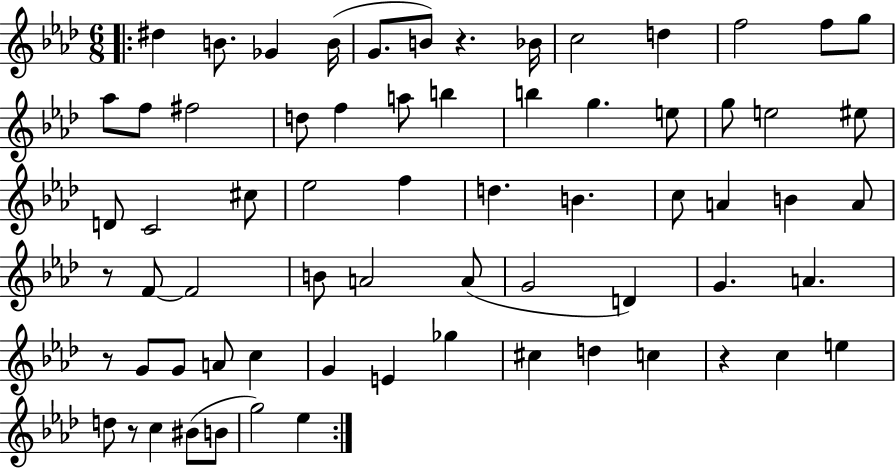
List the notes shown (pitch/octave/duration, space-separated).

D#5/q B4/e. Gb4/q B4/s G4/e. B4/e R/q. Bb4/s C5/h D5/q F5/h F5/e G5/e Ab5/e F5/e F#5/h D5/e F5/q A5/e B5/q B5/q G5/q. E5/e G5/e E5/h E#5/e D4/e C4/h C#5/e Eb5/h F5/q D5/q. B4/q. C5/e A4/q B4/q A4/e R/e F4/e F4/h B4/e A4/h A4/e G4/h D4/q G4/q. A4/q. R/e G4/e G4/e A4/e C5/q G4/q E4/q Gb5/q C#5/q D5/q C5/q R/q C5/q E5/q D5/e R/e C5/q B#4/e B4/e G5/h Eb5/q